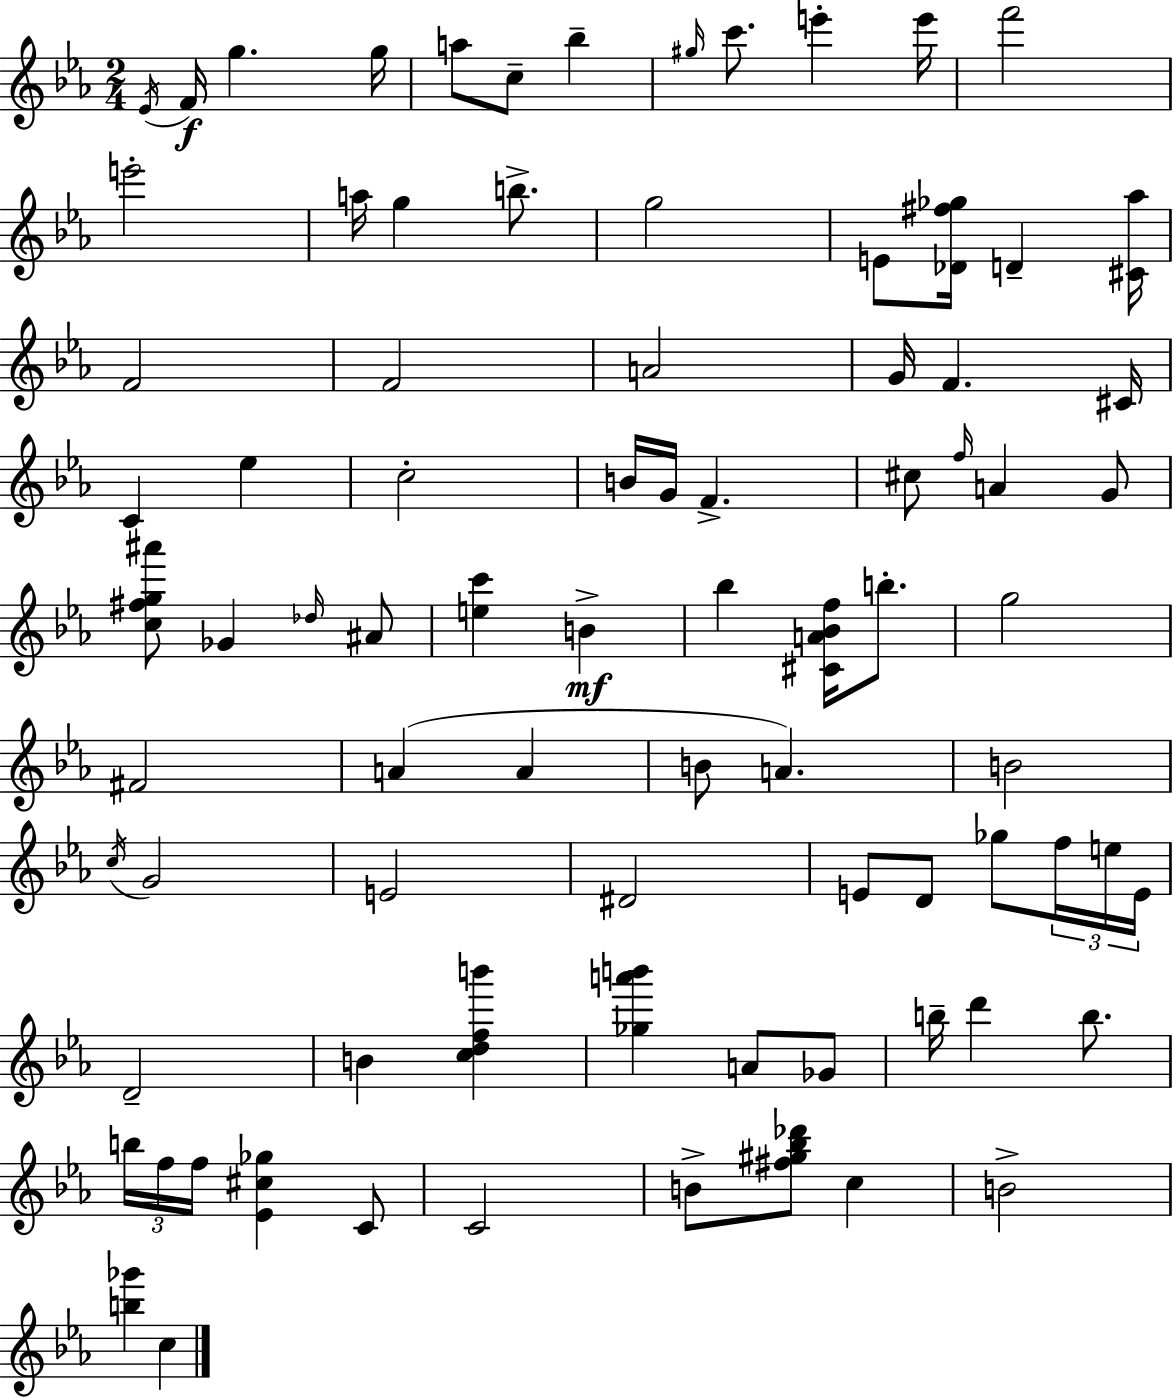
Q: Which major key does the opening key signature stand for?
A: Eb major